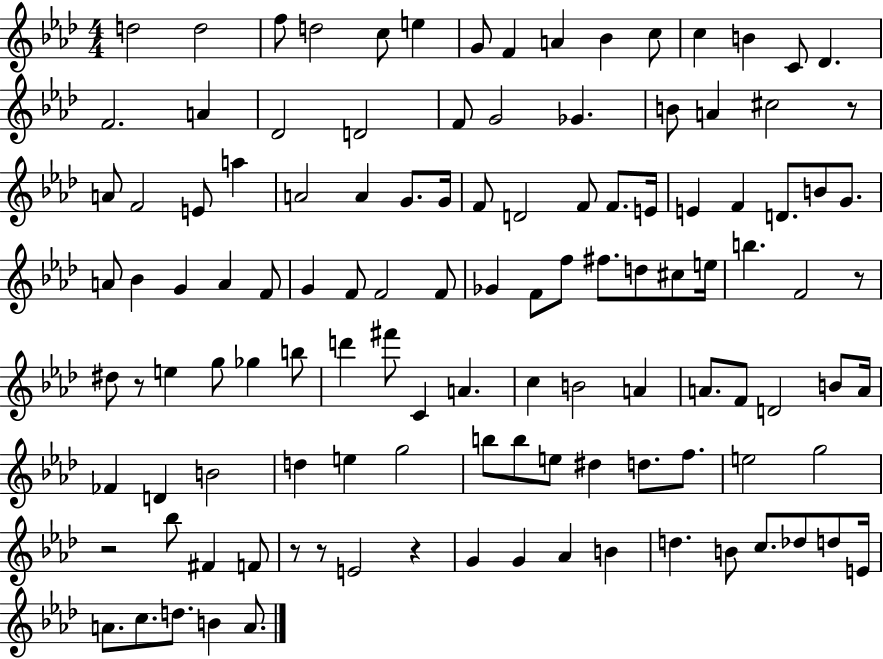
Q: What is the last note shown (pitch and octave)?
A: A4